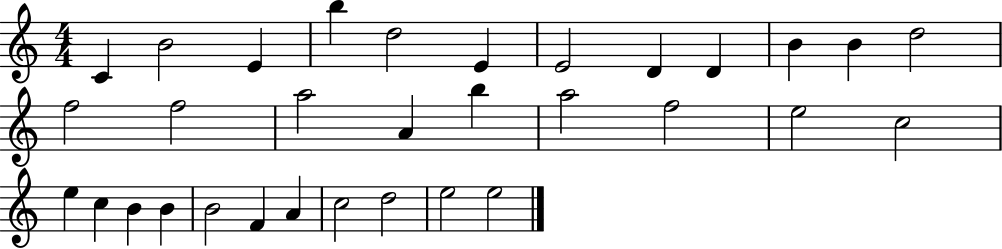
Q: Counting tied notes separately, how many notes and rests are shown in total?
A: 32